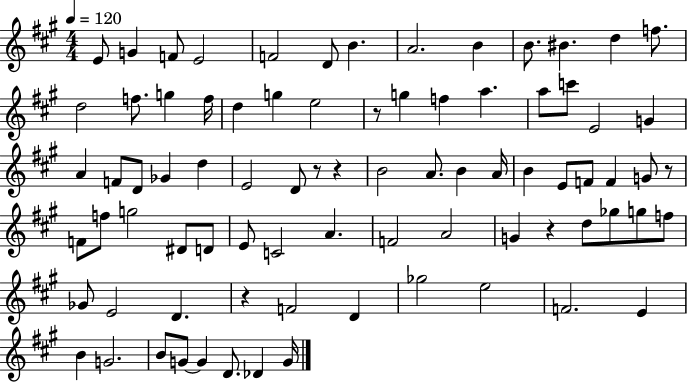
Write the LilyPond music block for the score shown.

{
  \clef treble
  \numericTimeSignature
  \time 4/4
  \key a \major
  \tempo 4 = 120
  e'8 g'4 f'8 e'2 | f'2 d'8 b'4. | a'2. b'4 | b'8. bis'4. d''4 f''8. | \break d''2 f''8. g''4 f''16 | d''4 g''4 e''2 | r8 g''4 f''4 a''4. | a''8 c'''8 e'2 g'4 | \break a'4 f'8 d'8 ges'4 d''4 | e'2 d'8 r8 r4 | b'2 a'8. b'4 a'16 | b'4 e'8 f'8 f'4 g'8 r8 | \break f'8 f''8 g''2 dis'8 d'8 | e'8 c'2 a'4. | f'2 a'2 | g'4 r4 d''8 ges''8 g''8 f''8 | \break ges'8 e'2 d'4. | r4 f'2 d'4 | ges''2 e''2 | f'2. e'4 | \break b'4 g'2. | b'8 g'8~ g'4 d'8. des'4 g'16 | \bar "|."
}